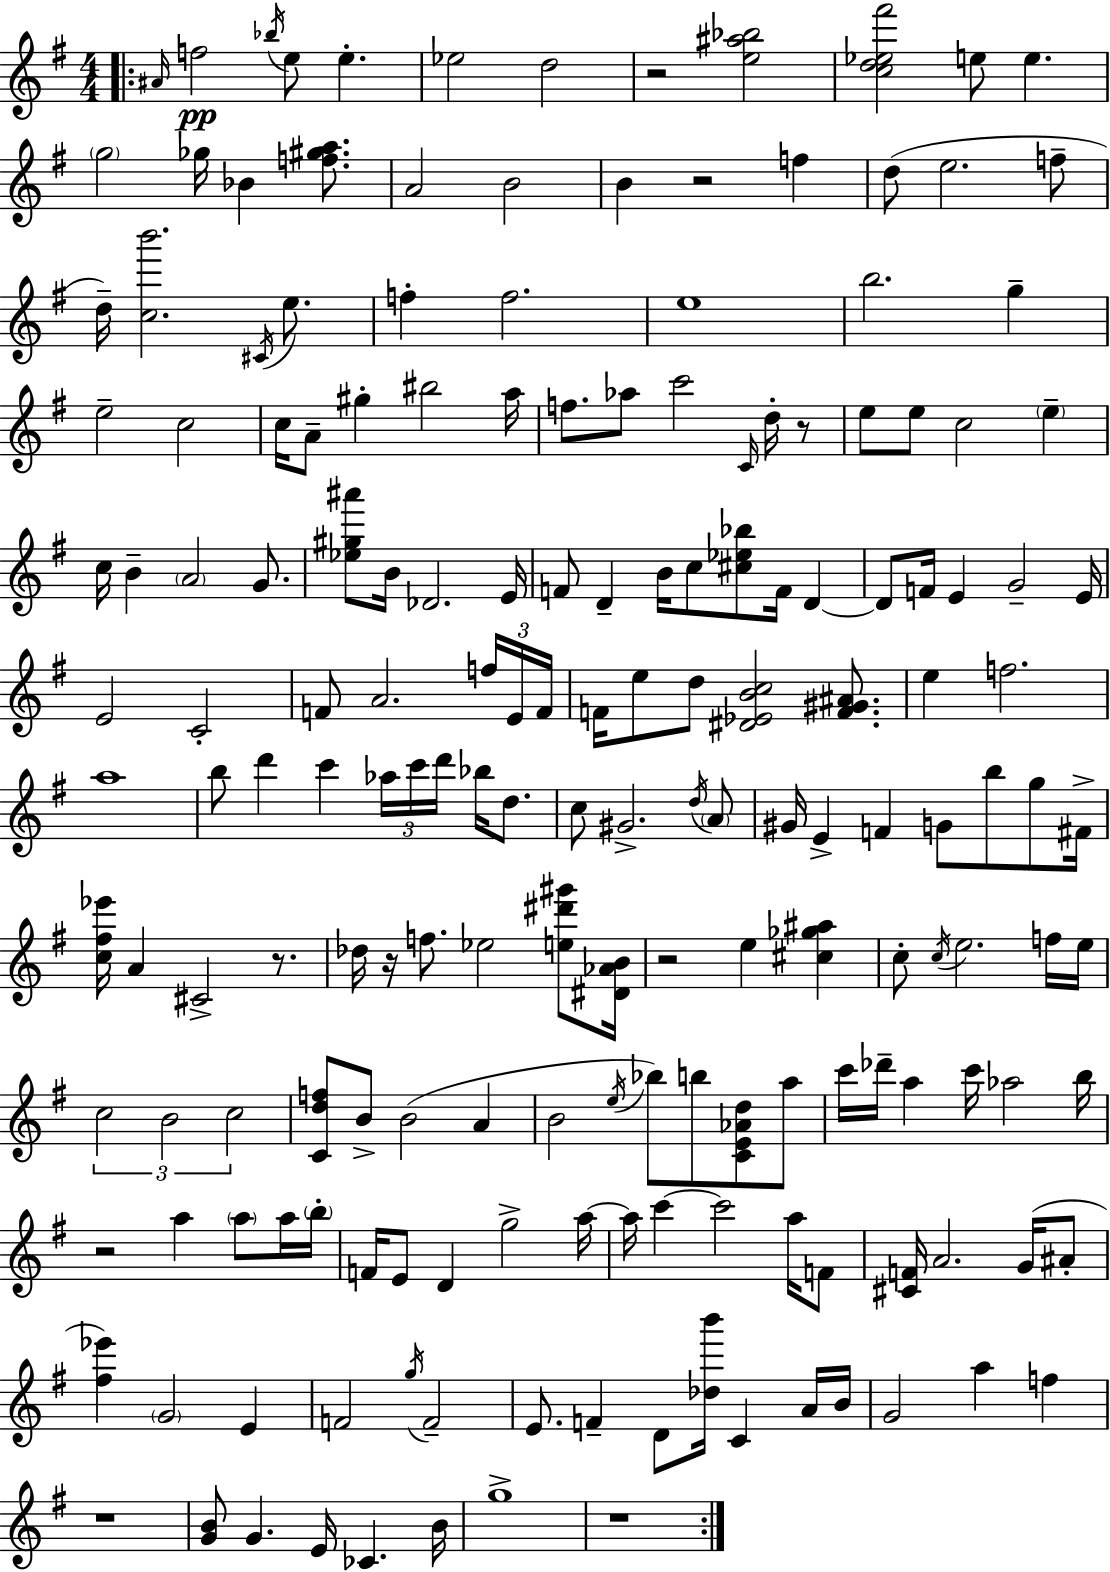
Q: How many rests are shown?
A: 9